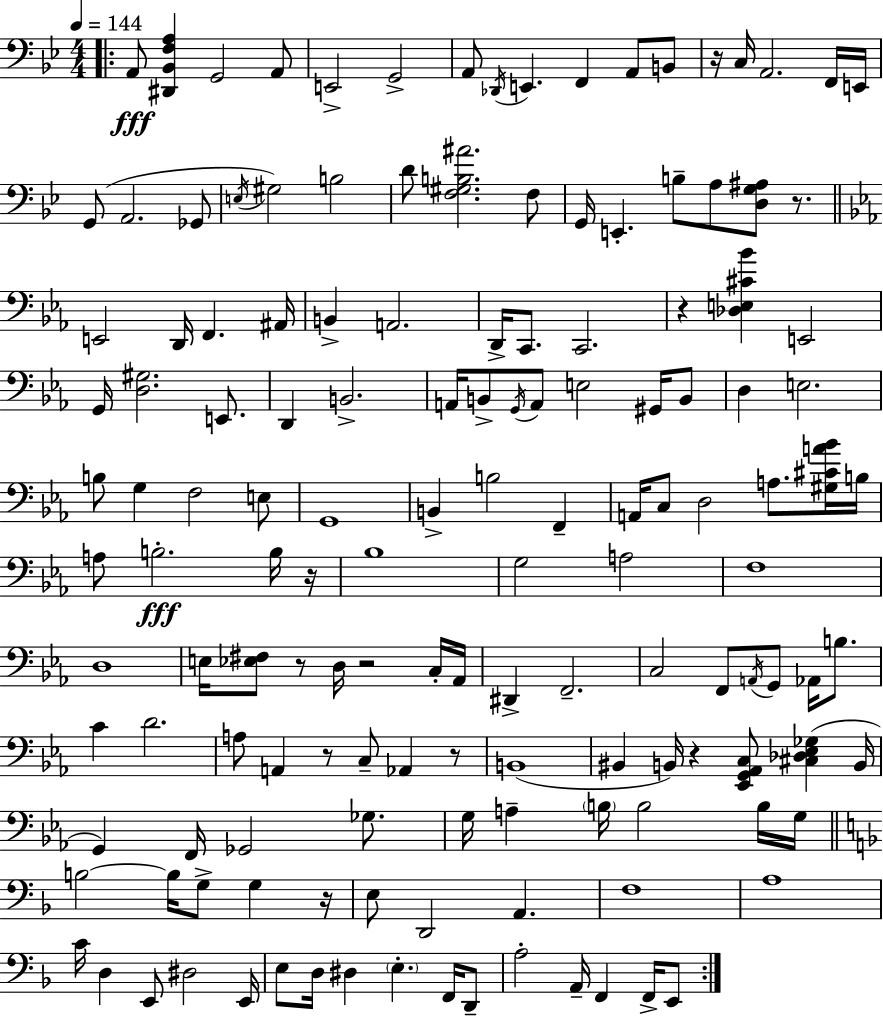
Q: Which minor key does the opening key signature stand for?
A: G minor